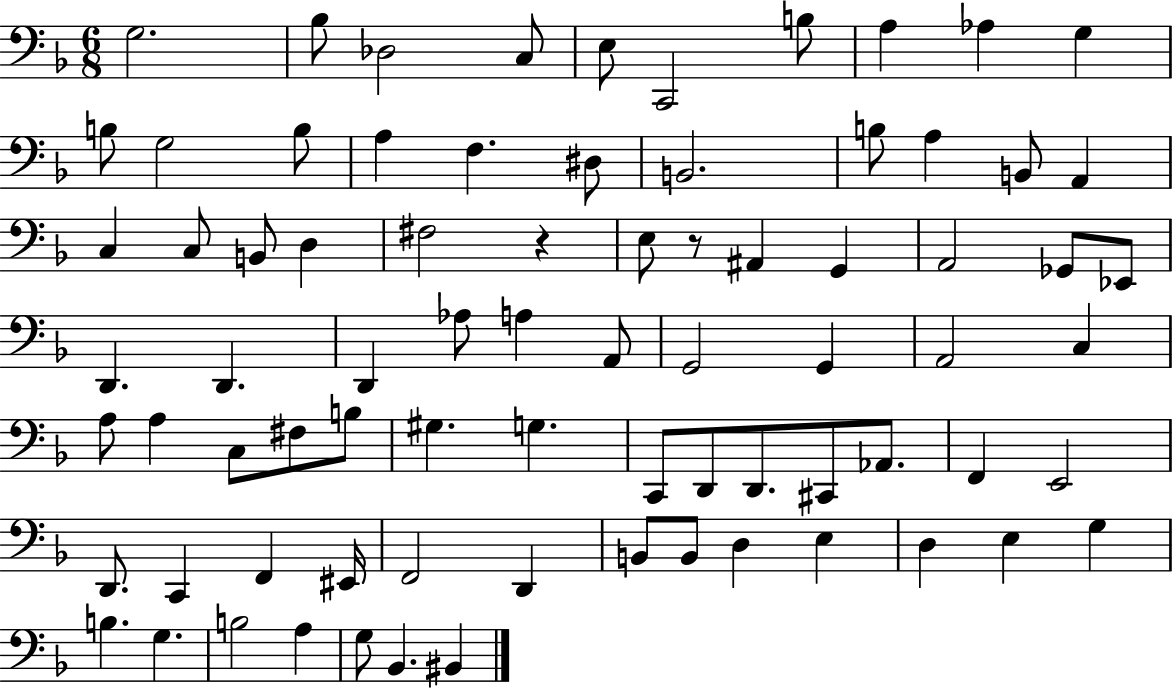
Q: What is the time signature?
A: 6/8